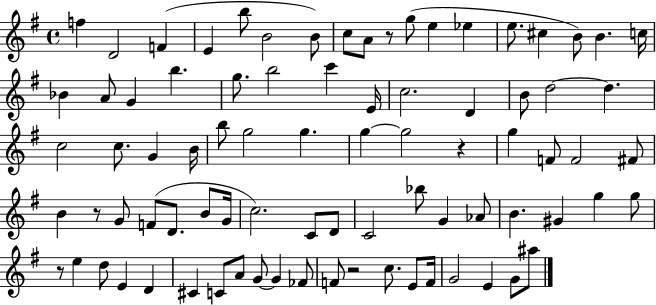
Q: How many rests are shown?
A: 5